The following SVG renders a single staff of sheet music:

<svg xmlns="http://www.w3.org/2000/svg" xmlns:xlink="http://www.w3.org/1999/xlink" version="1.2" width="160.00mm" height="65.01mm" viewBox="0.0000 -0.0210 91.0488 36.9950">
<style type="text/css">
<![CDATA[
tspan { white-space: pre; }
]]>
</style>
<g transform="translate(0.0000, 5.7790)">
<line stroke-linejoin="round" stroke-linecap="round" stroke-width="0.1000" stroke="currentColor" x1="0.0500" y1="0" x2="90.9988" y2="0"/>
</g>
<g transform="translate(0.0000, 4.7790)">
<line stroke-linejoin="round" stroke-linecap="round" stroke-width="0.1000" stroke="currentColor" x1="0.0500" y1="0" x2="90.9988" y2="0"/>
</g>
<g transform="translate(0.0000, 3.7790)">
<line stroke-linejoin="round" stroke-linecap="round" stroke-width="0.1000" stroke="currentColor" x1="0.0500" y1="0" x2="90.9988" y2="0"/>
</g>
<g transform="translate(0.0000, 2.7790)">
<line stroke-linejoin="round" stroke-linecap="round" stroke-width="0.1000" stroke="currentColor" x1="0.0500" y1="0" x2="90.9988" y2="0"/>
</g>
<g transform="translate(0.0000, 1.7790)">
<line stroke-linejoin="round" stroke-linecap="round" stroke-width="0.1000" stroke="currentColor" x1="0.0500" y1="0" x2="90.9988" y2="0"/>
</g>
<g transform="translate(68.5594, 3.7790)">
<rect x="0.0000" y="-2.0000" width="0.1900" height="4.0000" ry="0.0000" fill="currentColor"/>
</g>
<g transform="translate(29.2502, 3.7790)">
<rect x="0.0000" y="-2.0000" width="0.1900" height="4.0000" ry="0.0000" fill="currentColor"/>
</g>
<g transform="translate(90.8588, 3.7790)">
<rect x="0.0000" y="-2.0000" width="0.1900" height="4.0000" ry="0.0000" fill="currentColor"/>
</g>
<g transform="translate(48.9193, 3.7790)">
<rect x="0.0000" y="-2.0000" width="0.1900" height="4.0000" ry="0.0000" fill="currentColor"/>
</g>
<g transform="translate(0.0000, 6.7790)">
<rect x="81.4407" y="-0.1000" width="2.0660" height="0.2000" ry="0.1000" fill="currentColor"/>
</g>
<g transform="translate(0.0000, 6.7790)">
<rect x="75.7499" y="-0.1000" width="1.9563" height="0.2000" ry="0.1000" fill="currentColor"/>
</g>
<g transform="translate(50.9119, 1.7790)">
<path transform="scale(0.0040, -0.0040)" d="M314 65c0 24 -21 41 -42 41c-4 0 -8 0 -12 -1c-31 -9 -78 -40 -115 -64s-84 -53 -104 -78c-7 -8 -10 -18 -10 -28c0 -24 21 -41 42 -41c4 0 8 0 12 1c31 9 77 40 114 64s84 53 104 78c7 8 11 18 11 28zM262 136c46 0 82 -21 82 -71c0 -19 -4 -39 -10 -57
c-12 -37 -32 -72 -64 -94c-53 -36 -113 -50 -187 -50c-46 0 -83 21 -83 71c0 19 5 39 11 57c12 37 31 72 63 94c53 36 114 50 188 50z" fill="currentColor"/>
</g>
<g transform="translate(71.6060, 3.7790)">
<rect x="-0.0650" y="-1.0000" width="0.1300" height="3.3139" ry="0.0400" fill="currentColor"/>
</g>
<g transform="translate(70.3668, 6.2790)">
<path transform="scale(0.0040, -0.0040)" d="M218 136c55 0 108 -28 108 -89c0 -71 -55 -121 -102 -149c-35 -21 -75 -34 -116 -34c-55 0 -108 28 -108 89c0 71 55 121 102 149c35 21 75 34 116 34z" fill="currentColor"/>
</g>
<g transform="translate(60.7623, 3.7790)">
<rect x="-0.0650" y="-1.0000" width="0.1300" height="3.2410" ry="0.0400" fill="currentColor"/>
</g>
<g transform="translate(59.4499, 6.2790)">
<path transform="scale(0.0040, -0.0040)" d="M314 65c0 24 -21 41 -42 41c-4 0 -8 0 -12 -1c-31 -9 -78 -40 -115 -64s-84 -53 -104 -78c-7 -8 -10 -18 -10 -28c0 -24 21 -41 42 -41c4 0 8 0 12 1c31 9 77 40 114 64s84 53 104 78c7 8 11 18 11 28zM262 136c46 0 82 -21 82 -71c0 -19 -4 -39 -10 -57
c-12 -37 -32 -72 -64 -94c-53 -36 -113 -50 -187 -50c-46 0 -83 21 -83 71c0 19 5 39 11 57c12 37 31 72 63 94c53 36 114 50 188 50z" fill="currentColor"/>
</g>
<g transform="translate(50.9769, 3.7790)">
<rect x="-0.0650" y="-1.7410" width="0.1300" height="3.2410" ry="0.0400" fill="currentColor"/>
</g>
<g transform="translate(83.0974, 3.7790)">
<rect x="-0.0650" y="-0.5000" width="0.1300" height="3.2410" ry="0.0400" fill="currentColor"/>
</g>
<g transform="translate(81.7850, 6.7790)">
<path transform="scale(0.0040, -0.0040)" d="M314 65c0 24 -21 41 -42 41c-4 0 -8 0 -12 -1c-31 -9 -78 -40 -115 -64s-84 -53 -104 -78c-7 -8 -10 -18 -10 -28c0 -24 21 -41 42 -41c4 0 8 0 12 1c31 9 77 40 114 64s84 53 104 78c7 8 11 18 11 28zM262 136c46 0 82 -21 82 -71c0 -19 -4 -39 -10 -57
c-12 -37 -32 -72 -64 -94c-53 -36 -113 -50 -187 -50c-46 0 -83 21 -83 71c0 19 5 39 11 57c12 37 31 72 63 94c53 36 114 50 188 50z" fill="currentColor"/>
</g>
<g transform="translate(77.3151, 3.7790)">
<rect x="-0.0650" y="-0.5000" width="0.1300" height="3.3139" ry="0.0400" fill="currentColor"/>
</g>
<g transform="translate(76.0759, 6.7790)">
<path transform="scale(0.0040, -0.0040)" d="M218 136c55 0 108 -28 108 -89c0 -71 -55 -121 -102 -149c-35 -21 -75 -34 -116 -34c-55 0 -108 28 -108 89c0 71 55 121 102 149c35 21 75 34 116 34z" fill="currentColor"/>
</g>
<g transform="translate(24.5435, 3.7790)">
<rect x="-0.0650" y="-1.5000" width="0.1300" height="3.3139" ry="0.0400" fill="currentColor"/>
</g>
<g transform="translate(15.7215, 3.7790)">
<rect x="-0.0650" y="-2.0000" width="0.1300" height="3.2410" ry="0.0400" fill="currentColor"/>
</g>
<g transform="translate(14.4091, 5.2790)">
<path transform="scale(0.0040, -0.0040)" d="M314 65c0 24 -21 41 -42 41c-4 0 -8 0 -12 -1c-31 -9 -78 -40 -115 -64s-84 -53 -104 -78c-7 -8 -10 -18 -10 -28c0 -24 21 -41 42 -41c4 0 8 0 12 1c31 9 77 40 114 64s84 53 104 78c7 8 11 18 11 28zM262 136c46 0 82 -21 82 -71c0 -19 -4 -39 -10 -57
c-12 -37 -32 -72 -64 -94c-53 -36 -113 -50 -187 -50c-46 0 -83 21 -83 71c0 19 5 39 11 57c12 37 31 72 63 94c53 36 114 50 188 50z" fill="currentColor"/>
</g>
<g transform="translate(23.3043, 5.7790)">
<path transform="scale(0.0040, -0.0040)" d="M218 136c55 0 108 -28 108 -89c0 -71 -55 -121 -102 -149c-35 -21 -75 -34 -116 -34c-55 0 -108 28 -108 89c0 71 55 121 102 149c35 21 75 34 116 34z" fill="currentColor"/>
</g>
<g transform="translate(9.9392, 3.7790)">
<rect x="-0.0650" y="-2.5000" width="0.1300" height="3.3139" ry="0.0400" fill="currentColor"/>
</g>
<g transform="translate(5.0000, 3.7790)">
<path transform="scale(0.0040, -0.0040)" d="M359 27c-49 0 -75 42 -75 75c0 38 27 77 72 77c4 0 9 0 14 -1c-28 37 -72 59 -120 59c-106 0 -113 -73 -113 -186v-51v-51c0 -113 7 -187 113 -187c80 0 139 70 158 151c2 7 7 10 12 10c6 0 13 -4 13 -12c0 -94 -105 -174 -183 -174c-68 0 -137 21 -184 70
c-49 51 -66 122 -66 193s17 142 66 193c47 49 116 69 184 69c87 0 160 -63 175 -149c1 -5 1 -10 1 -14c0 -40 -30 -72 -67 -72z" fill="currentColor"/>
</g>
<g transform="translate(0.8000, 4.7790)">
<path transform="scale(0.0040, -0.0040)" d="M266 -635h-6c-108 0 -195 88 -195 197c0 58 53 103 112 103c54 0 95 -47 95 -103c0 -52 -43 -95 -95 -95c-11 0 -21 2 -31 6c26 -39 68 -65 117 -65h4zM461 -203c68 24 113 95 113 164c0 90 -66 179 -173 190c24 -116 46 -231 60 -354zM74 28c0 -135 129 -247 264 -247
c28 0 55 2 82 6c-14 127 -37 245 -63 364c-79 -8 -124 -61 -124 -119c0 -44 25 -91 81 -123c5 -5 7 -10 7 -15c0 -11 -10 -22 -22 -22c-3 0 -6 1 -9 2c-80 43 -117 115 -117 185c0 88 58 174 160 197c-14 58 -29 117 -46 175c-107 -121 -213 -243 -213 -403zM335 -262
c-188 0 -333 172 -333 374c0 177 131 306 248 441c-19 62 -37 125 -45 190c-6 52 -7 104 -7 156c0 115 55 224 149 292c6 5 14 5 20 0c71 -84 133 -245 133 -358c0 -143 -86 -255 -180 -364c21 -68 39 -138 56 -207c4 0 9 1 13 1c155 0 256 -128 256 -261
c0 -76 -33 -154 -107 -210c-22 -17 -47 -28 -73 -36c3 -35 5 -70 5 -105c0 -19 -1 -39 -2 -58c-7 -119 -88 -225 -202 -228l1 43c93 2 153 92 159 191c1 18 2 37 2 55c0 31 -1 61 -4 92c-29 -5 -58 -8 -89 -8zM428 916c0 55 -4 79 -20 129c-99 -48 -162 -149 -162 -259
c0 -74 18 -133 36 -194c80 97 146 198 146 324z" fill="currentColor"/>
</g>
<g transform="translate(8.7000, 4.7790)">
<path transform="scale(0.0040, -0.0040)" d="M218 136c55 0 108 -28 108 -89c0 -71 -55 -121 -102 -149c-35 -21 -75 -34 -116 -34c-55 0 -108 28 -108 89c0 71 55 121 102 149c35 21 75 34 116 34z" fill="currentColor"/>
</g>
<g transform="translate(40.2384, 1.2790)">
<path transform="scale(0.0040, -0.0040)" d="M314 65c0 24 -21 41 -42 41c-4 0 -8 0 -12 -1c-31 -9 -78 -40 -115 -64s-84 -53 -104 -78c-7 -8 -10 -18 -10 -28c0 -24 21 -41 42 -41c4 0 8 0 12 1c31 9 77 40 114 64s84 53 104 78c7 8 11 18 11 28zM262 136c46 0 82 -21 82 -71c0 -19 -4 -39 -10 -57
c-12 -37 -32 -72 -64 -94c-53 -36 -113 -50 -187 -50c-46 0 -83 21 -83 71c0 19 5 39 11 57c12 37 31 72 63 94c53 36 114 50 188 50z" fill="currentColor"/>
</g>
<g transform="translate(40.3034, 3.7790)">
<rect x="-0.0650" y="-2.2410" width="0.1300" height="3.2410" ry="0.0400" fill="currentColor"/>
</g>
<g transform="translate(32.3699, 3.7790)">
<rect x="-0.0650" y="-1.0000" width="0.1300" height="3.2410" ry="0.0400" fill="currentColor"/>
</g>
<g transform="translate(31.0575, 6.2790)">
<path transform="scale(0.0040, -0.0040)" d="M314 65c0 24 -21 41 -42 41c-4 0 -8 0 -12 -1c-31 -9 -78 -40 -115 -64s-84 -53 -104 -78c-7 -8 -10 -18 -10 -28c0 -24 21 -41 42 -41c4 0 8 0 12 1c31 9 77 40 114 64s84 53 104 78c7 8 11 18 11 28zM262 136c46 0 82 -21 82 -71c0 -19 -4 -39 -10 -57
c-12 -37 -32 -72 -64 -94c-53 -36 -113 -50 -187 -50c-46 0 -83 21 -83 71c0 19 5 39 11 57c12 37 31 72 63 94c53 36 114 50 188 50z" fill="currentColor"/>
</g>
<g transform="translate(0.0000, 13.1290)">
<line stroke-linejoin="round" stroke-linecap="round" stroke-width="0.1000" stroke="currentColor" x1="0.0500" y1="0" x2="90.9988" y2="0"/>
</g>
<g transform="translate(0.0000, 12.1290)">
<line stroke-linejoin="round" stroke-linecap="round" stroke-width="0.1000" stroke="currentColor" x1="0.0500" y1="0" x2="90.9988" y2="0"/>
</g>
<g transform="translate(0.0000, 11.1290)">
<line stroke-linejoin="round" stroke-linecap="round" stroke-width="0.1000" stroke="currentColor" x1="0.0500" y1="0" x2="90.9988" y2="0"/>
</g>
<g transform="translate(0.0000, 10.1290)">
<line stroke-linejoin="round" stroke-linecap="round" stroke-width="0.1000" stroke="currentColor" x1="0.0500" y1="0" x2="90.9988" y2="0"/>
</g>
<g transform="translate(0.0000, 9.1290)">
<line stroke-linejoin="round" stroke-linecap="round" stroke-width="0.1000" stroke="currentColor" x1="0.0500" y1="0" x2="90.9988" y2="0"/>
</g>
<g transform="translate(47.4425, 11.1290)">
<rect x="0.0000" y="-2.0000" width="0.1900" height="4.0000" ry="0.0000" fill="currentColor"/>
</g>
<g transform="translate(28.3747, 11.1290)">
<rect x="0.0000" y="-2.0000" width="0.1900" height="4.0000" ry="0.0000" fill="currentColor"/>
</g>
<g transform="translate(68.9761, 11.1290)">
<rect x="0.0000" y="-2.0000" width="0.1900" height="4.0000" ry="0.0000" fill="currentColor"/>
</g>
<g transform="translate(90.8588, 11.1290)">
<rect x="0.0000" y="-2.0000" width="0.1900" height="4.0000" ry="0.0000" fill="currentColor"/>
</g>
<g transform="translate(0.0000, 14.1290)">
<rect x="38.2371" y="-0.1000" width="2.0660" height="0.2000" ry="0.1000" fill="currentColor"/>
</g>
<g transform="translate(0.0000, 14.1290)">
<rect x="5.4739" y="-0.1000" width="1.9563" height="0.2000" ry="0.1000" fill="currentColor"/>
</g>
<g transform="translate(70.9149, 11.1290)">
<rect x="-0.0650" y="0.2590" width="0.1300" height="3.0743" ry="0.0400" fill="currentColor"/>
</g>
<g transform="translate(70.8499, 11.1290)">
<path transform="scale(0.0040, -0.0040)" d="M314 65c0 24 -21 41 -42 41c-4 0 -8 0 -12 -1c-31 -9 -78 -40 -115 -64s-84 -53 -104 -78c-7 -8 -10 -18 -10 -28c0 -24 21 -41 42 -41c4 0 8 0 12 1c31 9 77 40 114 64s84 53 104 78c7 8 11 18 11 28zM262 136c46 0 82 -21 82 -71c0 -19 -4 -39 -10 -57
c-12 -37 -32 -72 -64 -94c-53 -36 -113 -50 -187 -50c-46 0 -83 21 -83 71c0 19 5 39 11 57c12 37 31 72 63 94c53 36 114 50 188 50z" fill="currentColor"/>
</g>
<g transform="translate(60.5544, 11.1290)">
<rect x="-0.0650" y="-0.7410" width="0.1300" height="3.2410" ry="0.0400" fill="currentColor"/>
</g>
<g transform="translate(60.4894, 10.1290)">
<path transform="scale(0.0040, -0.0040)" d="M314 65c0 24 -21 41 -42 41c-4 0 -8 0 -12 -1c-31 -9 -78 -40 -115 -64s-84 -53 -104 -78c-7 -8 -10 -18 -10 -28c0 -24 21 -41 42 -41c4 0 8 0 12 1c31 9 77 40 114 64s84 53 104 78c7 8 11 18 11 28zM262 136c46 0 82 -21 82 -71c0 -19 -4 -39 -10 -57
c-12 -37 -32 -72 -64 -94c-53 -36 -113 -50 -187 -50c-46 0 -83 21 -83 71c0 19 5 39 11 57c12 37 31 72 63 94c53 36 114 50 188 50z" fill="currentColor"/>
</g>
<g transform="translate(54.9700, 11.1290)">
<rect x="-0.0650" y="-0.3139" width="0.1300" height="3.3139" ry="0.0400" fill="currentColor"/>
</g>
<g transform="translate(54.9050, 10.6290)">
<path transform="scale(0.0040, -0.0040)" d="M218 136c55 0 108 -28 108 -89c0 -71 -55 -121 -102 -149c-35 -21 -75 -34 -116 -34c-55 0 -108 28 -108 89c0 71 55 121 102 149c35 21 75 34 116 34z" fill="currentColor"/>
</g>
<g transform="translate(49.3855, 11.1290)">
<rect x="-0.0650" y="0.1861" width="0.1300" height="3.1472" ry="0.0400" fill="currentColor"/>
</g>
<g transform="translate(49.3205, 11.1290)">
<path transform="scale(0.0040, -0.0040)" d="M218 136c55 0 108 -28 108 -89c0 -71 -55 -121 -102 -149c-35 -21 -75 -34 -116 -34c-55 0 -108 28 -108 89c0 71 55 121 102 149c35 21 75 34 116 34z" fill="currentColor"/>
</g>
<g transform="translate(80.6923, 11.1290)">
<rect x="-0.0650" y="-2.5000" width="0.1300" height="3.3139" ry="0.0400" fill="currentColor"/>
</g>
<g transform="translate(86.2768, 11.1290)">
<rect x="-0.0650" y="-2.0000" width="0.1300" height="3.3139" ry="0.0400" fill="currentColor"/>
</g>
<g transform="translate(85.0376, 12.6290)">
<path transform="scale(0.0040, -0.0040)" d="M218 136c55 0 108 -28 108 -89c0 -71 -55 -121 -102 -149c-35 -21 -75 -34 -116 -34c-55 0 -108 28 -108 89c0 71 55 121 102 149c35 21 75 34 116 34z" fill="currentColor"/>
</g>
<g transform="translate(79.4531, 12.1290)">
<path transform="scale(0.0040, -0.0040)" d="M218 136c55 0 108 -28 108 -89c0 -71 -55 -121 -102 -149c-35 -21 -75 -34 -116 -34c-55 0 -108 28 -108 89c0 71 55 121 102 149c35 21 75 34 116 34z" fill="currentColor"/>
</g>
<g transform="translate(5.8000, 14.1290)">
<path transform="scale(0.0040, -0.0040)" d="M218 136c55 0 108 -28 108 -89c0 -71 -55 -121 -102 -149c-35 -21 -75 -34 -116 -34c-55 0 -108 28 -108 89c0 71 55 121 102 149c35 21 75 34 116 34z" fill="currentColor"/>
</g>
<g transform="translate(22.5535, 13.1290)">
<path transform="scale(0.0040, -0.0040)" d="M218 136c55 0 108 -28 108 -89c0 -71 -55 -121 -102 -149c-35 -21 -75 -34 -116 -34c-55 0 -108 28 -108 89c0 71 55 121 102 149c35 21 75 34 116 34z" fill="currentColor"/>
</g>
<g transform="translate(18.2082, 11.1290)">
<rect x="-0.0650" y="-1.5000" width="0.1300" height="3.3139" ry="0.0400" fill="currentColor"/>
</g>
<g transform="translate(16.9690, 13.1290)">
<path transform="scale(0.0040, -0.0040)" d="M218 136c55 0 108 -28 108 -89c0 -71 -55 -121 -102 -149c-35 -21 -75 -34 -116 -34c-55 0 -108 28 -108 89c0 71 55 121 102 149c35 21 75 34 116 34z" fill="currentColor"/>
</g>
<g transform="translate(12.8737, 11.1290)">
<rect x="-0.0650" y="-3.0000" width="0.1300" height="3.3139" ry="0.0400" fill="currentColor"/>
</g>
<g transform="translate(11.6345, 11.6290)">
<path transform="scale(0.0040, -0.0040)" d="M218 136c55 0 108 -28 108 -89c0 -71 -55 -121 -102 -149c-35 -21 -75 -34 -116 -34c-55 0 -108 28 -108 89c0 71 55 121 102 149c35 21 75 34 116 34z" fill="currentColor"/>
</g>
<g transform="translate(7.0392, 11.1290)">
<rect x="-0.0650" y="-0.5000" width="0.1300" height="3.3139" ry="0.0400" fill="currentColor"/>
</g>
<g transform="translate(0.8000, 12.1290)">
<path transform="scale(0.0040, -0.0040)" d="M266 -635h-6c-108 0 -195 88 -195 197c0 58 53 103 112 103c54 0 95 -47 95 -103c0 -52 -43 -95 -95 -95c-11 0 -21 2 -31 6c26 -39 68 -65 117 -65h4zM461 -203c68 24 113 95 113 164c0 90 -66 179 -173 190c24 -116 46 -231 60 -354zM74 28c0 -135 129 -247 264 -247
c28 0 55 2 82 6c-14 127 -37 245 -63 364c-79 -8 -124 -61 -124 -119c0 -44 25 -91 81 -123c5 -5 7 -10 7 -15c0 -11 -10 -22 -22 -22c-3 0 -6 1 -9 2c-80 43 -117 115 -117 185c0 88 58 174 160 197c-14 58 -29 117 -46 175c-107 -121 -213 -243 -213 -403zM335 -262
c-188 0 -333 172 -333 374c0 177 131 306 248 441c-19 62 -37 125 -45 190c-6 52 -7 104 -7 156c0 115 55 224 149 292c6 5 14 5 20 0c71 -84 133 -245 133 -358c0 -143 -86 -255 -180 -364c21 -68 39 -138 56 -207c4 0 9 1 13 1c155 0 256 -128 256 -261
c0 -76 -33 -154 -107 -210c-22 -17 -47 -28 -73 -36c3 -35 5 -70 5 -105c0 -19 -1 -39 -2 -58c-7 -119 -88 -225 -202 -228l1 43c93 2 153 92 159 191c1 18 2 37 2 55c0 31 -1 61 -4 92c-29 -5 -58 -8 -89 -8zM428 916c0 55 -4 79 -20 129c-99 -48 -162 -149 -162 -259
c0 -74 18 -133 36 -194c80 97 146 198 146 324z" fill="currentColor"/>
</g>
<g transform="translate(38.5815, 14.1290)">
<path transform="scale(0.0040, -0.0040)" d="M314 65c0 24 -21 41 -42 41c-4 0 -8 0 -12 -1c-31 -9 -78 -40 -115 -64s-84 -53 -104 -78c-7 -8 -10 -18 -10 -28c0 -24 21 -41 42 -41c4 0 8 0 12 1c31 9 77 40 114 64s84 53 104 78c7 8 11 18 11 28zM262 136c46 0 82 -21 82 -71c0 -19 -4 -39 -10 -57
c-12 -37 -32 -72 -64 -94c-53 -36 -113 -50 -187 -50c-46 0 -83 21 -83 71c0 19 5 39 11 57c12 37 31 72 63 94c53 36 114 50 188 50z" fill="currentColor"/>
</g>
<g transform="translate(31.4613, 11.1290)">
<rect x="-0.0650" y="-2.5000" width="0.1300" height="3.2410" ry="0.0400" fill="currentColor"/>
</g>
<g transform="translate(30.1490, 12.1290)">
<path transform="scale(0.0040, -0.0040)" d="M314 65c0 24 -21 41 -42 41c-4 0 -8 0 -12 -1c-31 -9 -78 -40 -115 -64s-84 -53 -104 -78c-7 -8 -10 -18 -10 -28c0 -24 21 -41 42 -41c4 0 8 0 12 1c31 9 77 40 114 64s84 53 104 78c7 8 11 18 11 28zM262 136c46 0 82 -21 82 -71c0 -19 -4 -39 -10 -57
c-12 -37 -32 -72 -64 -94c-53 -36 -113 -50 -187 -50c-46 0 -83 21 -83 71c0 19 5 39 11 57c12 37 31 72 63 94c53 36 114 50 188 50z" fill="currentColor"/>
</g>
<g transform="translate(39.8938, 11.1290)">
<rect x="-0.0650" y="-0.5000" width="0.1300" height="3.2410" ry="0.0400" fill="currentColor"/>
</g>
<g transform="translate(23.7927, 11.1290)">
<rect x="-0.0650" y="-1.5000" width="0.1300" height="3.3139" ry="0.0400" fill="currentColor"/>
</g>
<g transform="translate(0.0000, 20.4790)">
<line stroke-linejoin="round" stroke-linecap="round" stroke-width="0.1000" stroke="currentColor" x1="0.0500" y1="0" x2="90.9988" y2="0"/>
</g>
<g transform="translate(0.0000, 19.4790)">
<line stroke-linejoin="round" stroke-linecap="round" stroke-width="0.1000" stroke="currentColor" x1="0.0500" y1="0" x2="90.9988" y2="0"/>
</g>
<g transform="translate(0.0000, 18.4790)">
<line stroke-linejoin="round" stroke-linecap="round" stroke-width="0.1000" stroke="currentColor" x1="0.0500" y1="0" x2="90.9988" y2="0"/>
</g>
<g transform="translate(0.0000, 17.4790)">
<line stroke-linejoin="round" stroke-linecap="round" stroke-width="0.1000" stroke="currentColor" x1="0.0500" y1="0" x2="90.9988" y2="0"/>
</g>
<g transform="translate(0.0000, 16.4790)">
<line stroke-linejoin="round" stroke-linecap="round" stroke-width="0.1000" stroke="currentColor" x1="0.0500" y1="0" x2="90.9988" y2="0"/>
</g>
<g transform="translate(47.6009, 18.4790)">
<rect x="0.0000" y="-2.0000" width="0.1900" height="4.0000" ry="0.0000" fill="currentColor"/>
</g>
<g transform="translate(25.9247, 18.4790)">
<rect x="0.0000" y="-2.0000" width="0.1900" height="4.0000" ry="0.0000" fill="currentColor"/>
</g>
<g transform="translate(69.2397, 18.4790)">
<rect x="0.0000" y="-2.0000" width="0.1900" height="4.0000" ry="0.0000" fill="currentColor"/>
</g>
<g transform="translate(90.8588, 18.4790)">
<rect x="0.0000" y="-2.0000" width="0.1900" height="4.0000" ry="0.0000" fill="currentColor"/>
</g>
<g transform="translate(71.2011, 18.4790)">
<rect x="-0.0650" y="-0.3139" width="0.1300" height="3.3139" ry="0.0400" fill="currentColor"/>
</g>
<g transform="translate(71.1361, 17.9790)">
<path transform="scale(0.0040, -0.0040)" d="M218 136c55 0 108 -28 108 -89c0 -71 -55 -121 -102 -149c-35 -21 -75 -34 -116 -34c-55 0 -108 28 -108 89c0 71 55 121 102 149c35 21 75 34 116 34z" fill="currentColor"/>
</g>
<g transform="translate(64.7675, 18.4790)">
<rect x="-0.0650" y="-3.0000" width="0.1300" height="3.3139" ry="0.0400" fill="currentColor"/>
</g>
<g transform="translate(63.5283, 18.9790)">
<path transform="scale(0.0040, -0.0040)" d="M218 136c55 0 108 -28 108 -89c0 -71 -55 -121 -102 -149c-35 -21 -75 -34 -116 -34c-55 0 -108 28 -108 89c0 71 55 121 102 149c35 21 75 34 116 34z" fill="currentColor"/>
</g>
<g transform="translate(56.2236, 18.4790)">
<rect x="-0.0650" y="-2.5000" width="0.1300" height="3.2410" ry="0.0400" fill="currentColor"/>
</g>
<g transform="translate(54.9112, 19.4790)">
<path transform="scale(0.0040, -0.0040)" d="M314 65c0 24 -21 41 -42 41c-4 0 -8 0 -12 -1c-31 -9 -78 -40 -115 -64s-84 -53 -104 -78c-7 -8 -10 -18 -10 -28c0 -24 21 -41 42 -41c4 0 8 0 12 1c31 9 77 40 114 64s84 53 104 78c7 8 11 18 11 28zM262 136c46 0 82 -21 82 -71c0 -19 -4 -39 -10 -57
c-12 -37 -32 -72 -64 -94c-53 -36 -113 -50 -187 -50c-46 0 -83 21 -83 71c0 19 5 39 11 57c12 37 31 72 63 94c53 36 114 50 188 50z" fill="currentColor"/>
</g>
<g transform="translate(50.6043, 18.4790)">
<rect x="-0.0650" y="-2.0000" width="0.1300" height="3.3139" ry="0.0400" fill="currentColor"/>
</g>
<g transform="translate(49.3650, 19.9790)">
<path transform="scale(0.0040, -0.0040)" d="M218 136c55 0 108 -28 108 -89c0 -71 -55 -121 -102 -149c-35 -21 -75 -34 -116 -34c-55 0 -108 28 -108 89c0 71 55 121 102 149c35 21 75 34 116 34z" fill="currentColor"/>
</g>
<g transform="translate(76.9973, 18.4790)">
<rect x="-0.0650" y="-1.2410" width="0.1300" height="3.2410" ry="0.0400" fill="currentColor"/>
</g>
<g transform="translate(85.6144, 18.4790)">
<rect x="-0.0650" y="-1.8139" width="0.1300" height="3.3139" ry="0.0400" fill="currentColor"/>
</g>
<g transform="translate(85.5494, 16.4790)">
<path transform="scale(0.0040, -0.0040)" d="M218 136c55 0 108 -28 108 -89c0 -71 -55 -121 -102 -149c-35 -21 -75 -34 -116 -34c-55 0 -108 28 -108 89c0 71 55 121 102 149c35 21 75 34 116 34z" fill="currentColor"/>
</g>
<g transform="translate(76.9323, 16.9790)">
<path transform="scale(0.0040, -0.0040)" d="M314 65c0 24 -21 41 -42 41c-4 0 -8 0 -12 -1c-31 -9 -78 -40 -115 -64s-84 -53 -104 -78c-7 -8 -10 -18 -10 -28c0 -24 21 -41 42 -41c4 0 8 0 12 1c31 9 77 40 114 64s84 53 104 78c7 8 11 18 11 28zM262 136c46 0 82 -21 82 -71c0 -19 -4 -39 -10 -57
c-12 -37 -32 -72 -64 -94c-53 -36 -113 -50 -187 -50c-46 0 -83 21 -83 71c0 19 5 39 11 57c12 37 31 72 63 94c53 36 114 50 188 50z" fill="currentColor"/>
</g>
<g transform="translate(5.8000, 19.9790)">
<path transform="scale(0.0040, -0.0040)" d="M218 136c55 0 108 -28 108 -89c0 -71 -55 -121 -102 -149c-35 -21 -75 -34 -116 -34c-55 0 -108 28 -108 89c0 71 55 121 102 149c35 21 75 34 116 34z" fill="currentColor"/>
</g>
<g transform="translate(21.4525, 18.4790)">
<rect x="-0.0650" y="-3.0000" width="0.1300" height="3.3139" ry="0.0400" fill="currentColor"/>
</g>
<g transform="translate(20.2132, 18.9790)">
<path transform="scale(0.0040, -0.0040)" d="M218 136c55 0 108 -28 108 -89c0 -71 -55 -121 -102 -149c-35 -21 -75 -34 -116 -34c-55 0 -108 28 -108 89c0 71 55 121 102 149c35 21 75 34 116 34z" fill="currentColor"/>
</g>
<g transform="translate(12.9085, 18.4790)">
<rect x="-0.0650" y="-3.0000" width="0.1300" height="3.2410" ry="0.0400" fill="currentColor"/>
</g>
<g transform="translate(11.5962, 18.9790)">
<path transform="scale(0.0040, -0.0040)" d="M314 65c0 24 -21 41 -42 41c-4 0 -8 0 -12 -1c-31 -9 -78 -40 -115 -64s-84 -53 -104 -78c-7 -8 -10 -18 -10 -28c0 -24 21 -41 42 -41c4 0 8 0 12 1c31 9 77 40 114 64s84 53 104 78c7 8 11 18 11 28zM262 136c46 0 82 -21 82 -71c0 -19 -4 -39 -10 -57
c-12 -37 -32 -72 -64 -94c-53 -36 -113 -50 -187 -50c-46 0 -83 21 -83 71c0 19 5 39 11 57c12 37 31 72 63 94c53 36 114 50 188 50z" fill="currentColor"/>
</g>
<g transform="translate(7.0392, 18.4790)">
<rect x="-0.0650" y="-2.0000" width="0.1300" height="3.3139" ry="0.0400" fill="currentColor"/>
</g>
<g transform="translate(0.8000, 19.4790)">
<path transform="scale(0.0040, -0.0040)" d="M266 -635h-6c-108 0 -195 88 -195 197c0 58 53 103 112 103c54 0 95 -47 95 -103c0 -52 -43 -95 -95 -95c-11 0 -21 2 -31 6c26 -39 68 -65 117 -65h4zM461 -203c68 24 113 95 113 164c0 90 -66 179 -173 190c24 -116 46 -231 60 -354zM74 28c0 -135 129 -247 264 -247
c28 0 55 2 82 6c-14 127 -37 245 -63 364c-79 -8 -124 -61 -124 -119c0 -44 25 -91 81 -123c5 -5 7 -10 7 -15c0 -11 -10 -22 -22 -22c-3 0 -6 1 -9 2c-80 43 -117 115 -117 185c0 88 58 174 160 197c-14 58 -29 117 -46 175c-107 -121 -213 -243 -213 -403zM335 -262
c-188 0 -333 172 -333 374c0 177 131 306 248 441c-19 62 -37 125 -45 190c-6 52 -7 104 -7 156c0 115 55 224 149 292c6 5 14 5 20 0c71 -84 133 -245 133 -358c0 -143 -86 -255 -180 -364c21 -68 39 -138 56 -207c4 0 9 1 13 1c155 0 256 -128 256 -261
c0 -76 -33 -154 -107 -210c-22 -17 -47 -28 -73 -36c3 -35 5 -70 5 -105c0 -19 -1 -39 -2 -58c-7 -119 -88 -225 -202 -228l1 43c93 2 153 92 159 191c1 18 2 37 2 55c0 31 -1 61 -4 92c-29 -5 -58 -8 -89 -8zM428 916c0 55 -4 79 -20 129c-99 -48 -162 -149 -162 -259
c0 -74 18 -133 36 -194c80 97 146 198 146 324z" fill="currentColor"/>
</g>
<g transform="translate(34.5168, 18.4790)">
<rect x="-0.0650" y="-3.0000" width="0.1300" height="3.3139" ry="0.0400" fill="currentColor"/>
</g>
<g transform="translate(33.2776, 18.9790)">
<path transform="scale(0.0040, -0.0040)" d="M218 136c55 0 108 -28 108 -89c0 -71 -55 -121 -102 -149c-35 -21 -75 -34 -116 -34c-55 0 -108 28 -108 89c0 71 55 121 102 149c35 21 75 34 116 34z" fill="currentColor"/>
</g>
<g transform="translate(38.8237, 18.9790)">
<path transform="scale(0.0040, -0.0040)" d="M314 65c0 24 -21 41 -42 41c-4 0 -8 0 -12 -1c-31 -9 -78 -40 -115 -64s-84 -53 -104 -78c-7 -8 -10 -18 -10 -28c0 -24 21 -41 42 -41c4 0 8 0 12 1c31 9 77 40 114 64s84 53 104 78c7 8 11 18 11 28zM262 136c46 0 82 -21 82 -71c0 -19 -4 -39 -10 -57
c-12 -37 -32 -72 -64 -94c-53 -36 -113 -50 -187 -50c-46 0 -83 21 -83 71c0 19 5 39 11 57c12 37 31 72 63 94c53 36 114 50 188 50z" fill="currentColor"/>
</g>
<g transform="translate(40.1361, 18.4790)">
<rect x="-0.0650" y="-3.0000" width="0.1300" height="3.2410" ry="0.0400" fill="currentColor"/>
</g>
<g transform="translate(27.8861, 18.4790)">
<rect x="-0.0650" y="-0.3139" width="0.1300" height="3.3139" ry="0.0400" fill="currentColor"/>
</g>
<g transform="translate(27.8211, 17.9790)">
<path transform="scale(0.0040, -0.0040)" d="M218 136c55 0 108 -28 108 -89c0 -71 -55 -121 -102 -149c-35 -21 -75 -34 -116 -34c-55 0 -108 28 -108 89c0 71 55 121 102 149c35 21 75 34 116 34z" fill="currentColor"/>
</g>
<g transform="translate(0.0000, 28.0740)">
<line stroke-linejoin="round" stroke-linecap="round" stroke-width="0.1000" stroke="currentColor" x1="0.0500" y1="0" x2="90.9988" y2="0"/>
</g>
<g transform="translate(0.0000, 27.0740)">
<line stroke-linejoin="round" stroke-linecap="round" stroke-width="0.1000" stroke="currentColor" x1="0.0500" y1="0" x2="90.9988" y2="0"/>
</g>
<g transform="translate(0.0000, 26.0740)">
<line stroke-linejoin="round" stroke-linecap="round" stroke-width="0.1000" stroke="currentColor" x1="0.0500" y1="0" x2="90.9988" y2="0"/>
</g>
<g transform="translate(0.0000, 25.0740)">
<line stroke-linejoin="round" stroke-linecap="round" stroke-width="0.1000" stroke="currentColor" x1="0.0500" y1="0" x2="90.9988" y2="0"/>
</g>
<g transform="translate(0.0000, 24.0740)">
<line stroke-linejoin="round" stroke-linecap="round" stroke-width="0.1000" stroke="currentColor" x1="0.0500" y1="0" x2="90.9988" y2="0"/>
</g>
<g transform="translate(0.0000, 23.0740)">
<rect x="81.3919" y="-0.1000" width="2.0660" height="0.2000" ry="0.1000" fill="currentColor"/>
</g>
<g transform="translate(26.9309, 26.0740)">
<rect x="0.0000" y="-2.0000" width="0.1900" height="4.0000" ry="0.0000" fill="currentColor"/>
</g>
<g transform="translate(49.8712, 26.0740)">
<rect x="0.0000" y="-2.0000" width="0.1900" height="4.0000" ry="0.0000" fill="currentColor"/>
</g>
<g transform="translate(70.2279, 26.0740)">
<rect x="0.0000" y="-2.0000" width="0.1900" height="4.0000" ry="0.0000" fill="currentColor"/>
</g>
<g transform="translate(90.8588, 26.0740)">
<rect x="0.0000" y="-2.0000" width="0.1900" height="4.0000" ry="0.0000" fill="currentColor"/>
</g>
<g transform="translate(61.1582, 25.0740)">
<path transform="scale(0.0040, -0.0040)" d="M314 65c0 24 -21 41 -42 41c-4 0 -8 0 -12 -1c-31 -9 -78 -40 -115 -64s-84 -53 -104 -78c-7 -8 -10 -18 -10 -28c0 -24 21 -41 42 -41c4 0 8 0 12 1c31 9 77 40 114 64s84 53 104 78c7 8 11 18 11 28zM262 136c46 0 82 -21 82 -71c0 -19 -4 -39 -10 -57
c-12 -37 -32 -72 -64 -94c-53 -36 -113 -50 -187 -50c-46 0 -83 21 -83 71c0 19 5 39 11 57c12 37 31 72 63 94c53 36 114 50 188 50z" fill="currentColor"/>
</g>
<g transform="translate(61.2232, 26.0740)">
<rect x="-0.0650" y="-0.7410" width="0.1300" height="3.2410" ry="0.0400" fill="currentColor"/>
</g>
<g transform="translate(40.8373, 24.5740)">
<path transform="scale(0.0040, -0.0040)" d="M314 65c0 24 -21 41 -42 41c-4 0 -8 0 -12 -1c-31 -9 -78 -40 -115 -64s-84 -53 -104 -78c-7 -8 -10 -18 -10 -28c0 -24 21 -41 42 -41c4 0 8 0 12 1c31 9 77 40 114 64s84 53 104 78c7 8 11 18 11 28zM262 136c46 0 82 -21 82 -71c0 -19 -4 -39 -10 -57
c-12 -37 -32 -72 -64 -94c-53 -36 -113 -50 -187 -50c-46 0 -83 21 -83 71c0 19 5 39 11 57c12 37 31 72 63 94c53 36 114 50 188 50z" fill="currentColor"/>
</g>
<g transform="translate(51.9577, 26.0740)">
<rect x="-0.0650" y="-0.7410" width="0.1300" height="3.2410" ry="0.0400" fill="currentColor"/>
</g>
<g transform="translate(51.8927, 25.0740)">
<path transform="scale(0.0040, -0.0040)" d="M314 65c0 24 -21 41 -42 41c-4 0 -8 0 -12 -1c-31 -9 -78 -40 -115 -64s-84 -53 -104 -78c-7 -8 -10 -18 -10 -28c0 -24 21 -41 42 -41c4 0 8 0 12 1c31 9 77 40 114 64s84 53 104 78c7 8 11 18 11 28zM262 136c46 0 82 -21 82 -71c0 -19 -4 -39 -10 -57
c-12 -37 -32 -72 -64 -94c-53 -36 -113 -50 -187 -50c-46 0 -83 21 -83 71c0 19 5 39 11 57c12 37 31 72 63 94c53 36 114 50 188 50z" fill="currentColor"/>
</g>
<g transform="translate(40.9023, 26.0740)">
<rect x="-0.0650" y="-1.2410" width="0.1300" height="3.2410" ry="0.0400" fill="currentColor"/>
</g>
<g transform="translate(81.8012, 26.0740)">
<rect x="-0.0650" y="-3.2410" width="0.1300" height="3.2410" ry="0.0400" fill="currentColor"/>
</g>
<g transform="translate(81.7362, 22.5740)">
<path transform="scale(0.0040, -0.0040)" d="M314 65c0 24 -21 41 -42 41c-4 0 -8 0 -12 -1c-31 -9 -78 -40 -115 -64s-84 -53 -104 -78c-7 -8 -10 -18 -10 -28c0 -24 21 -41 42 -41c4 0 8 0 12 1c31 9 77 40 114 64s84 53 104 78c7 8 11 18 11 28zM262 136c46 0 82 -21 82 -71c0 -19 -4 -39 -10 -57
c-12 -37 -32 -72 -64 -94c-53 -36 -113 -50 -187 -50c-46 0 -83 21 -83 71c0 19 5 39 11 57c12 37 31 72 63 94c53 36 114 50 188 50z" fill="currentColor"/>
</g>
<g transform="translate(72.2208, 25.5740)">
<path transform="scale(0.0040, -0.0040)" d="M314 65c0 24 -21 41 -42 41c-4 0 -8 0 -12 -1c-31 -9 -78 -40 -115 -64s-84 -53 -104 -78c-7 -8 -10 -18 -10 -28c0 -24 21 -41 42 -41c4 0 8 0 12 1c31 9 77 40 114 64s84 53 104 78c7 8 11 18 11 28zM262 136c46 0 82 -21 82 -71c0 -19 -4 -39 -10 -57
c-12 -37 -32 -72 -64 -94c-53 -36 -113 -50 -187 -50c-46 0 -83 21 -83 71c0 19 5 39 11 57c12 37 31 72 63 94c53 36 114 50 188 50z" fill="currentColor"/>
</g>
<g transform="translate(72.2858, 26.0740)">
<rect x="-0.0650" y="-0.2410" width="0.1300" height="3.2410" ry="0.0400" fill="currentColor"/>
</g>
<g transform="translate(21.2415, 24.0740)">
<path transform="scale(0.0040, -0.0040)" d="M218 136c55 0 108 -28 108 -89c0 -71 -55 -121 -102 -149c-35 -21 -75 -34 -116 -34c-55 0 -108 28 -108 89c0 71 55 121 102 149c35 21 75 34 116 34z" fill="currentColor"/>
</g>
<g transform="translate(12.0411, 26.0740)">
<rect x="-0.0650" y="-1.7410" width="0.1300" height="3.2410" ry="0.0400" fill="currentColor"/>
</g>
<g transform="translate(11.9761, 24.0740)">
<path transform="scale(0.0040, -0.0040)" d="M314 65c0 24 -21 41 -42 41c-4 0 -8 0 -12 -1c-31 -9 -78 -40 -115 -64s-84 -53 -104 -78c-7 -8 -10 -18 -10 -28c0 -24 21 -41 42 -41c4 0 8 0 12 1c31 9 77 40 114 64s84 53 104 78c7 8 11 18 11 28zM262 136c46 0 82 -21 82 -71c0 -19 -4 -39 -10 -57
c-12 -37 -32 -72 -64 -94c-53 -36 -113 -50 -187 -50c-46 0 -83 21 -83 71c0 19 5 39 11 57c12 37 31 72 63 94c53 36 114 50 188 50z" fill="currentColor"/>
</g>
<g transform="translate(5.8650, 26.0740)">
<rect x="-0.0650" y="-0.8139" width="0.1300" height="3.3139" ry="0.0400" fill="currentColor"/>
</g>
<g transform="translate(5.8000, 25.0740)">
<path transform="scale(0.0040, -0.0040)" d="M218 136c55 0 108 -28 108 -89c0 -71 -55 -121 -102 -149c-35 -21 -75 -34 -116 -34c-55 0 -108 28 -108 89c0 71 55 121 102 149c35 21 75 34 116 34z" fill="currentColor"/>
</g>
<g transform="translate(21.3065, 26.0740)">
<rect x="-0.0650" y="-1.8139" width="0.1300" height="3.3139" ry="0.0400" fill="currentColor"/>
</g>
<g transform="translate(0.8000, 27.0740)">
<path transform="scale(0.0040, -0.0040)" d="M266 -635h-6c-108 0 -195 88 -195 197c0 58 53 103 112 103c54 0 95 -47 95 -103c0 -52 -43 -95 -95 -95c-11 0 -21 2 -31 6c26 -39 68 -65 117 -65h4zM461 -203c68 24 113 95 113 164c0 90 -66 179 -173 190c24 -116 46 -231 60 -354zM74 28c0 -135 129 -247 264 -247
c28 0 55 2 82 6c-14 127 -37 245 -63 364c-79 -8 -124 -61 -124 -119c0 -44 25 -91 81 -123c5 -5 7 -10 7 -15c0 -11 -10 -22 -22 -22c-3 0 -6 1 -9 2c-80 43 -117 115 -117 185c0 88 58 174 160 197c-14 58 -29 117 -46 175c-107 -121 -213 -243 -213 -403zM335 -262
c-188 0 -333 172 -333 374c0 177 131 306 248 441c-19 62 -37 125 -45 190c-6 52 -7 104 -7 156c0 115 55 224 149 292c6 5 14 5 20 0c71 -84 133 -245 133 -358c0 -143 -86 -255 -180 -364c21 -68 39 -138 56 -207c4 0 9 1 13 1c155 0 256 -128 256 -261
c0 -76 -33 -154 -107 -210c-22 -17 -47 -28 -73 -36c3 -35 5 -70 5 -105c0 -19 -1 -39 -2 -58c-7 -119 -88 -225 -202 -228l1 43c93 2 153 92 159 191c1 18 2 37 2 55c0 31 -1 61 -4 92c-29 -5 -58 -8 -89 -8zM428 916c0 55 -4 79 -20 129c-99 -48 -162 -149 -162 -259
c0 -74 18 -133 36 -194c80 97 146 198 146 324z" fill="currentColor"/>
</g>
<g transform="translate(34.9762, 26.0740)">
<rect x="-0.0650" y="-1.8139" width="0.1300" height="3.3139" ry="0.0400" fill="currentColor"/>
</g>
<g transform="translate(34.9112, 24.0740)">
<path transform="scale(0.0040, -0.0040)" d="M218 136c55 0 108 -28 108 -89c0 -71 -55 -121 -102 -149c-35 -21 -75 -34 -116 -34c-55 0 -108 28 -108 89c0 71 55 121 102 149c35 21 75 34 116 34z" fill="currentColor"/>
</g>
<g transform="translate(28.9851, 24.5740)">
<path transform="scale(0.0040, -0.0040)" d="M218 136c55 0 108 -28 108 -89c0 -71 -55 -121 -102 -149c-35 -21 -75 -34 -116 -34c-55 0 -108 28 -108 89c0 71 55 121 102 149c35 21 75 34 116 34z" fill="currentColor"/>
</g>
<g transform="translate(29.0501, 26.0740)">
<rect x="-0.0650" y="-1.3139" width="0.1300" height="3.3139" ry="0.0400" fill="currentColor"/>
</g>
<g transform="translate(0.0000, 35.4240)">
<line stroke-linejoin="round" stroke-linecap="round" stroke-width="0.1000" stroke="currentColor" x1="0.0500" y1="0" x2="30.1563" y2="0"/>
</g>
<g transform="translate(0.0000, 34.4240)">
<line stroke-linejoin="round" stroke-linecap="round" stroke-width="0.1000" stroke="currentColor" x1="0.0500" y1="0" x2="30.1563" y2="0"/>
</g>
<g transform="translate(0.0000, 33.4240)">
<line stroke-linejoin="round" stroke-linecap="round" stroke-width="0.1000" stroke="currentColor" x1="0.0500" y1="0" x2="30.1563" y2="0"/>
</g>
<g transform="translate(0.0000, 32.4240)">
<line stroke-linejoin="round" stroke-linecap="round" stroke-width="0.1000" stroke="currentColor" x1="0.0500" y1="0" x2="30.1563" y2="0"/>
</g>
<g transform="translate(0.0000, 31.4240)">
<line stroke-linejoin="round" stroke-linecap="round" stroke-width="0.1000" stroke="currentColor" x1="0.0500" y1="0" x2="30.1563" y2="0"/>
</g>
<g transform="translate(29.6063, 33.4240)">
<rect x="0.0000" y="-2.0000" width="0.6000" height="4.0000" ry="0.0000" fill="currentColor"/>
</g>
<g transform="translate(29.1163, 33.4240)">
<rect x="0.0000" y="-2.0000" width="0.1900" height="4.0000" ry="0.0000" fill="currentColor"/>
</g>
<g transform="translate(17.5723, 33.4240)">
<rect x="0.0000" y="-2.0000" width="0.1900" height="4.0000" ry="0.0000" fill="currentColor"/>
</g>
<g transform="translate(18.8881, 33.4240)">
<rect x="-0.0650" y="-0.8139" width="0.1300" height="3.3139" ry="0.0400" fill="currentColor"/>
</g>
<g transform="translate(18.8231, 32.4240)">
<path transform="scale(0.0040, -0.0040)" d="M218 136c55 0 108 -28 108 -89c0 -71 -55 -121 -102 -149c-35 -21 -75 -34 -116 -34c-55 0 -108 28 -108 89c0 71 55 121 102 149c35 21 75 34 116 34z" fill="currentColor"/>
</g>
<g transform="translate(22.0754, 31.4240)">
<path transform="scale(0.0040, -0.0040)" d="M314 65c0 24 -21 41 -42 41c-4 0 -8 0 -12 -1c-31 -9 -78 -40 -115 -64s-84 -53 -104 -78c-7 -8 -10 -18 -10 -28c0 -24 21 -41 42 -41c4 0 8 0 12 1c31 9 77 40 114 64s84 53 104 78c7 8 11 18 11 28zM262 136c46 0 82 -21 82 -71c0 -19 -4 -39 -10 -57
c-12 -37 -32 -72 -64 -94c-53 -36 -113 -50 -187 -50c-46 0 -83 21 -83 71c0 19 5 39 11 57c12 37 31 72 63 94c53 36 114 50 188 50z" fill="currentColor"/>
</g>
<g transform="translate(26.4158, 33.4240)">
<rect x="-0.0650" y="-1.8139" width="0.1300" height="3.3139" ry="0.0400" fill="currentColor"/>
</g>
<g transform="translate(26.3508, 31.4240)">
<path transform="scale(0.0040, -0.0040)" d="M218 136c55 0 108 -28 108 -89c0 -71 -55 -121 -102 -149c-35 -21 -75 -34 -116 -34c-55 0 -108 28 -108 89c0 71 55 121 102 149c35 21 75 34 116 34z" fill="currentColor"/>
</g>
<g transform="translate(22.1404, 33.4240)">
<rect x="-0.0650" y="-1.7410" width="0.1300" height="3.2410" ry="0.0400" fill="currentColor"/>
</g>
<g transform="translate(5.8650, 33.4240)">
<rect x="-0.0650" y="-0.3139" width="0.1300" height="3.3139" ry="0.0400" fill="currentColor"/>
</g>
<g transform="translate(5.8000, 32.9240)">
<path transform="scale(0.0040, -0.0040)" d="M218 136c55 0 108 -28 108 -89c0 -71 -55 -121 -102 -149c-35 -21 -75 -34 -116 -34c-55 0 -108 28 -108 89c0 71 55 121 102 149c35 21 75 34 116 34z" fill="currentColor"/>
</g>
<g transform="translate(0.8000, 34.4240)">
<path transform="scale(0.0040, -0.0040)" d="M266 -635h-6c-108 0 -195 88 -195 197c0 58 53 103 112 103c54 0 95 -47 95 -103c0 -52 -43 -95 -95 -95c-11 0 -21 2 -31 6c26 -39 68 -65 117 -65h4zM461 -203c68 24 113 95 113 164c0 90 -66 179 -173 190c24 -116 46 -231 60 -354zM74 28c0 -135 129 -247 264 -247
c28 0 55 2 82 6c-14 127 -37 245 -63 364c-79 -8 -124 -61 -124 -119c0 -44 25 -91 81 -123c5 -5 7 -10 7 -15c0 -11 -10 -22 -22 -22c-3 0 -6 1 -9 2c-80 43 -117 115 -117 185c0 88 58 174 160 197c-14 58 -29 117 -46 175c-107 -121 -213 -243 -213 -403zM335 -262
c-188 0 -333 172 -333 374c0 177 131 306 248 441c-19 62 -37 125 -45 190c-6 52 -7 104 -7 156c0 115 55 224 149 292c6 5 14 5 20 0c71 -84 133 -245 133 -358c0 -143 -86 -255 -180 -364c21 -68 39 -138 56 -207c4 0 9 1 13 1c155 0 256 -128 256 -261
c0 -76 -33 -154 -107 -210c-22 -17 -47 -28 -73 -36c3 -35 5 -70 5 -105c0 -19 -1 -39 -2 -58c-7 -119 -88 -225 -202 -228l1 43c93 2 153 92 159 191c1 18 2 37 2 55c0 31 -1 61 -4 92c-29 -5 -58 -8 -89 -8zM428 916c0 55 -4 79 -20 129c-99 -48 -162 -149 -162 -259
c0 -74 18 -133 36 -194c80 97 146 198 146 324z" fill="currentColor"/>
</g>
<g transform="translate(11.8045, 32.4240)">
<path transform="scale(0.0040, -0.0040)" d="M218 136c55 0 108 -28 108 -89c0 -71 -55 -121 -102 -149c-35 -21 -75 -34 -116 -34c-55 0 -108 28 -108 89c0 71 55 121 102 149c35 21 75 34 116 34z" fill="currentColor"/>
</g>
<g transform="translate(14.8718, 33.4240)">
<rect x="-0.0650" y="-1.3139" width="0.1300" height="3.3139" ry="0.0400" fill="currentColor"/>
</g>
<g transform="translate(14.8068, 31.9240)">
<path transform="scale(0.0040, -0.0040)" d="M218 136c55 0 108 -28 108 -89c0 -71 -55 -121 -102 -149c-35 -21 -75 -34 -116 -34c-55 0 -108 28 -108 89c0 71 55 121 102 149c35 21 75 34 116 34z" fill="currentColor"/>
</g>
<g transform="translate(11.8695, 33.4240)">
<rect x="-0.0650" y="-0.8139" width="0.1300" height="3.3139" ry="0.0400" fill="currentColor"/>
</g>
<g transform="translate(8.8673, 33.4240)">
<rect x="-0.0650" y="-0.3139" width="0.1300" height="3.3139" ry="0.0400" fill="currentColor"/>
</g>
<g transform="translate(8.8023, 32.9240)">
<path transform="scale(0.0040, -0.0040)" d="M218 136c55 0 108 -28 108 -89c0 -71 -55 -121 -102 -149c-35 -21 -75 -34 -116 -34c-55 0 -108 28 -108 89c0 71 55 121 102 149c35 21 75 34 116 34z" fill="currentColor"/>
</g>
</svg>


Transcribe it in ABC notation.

X:1
T:
M:C
L:1/8
K:C
G2 F4 E2 | D4 g4 | f4 D4 | D2 C2 C4 |
C2 A2 E2 E2 | G4 C4 | B2 c2 d4 | B4 G2 F2 |
F2 A4 A2 | c2 A2 A4 | F2 G4 A2 | c2 e4 f2 |
d2 f4 f2 | e2 f2 e4 | d4 d4 | c4 b4 |
c2 c2 d2 e2 | d2 f4 f2 |]